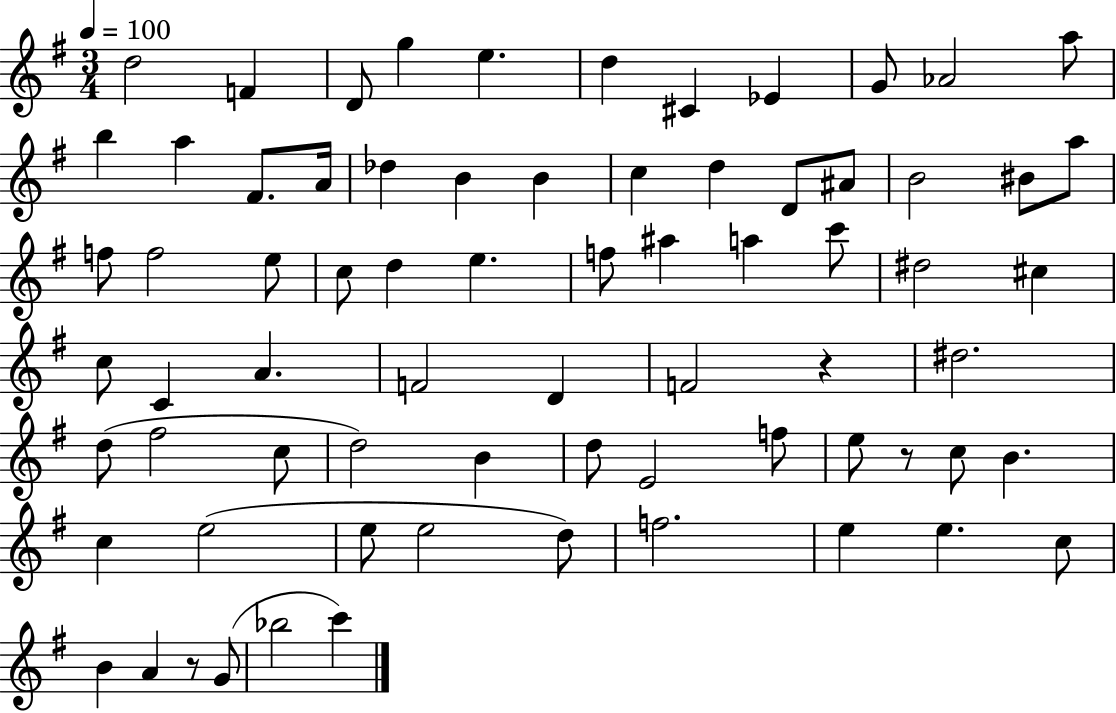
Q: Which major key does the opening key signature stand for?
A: G major